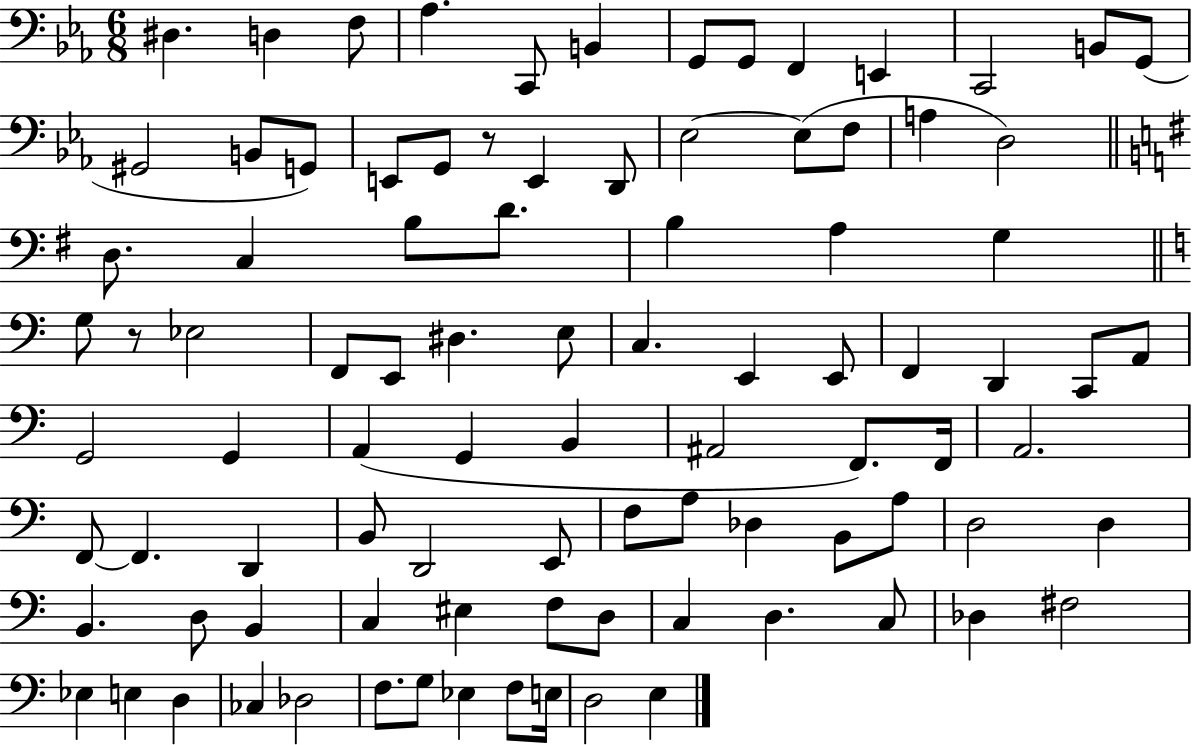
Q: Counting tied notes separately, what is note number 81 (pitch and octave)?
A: E3